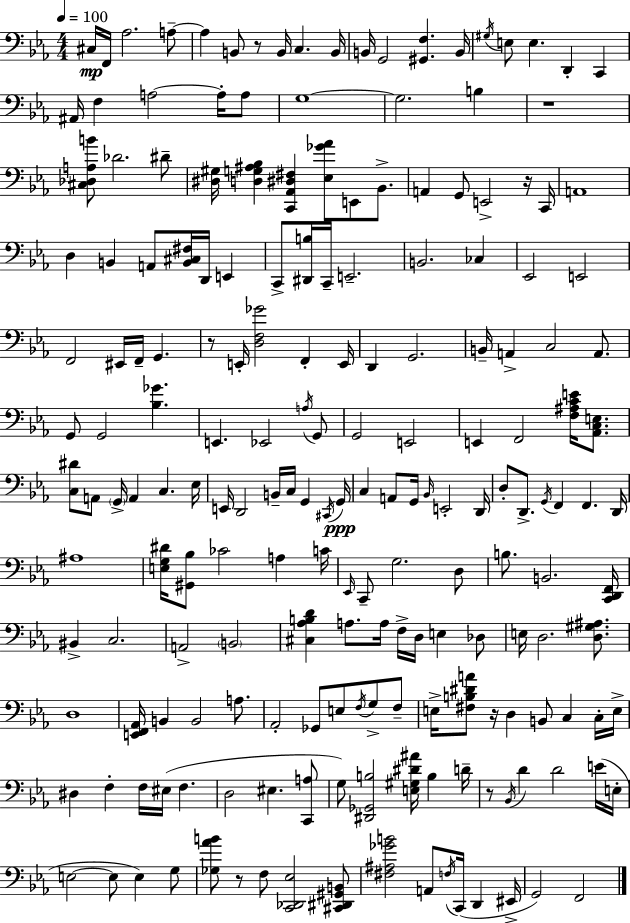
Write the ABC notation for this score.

X:1
T:
M:4/4
L:1/8
Q:1/4=100
K:Cm clef=bass
!mp!^C,/2 F,,/2 A,6 !tenuto!=A,- | =A,2 =B,, z =B,,/2 C,3 =B,,/2 | =B,,/2 G,,4 [^G,,F,]3 =B,,/2 | {/^G,/2} =E, =E,3 .D,,2 C,,2 |
^A,,/2 F,2 =A,4- .=A,/2 =A, | G,8- | G,6 =B,2 | z8 |
[^C,_D,=A,=B] _D6 !tenuto!^D | [^D,^G,]/2 [=D,=G,^A,B,]2 [C,,_A,,^D,^F,]2 [E,_G_A] =E,, !accent!B,,3/2 | =A,,2 G,, !accent!=E,,4 z/2 C,,/2 | =A,,8 |
D,2 =B,,2 =A,, [=B,,^C,^F,]/2 D,,/2 =E,,2 | !accent!C,, [^D,,=B,]/2 !tenuto!C,,/2 !tenuto!=E,,6 | =B,,6 _C,2 | E,,4 =E,,4 |
F,,4 ^E,,/2 !tenuto!F,,/2 G,,3 | z .=E,,/2 [D,F,_G]4 .F,,2 =E,,/2 | D,,2 G,,6 | !tenuto!=B,,/2 !accent!=A,,2 C,4 =A,,3/2 |
G,, G,,4 [B,_G]3 | =E,,3 _E,,4 {/=A,/2} G,, | G,,4 =E,,4 | =E,,2 F,,4 [F,^A,C=E]/2 [_A,,C,=E,]3/2 |
[C,^D] =A,, !accent!G,,/2 =A,,2 C,3 E,/2 | =E,,/2 D,,4 !tenuto!=B,,/2 C,/2 G,,2 {/^C,,/2} !ppp!G,,/2 | C,2 =A,, G,,/2 {B,,/2} .=E,,4 D,,/2 | .D, !accent!D,,3/2 {/G,,/2} F,,2 F,,3 D,,/2 |
^A,8 | [=E,G,^D]/2 [^G,,B,] _C4 =A,2 =C/2 | {E,,/2} !tenuto!C,, G,6 D, | =B,3/2 =B,,6 [C,,D,,F,,]/2 |
!accent!^B,,2 C,6 | !accent!=A,,4 =B,,4 | [^C,A,=B,D]2 =A,3/2 =A,/2 !accent!F,/2 D,/2 =E,2 _D, | =E,/2 D,6 [D,^G,^A,]3/2 |
D,8 | [=E,,F,,A,,]/2 =B,,2 =B,,4 =A,3/2 | .A,,4 _G,, =E, {/F,/2} !accent!=G, !tenuto!F, | !accent!=E,/2 [^F,=B,^D=A] z/2 =D,2 =B,, C,2 .C,/2 !accent!=E,/2 |
^D,2 .F,2 F,/2 (^E,/2 F,3 | D,4 ^E,3 [C,,=A,] | G,) [^D,,_G,,=B,]4 [=E,^G,^D^A]/2 =B,2 !tenuto!=D/2 | z {/B,,/2} D2 D4 (=E/2 .=E,/2 |
=E,4- =E, =E,2) G, | [_G,A=B] z F, [C,,_D,,E,]4 [^C,,^D,,^G,,=B,,] | [^F,^A,_G=B]4 =A,, {/=F,/2} (C,,/2 D,,2 !accent!^E,,/2 | G,,4) F,,4 |]